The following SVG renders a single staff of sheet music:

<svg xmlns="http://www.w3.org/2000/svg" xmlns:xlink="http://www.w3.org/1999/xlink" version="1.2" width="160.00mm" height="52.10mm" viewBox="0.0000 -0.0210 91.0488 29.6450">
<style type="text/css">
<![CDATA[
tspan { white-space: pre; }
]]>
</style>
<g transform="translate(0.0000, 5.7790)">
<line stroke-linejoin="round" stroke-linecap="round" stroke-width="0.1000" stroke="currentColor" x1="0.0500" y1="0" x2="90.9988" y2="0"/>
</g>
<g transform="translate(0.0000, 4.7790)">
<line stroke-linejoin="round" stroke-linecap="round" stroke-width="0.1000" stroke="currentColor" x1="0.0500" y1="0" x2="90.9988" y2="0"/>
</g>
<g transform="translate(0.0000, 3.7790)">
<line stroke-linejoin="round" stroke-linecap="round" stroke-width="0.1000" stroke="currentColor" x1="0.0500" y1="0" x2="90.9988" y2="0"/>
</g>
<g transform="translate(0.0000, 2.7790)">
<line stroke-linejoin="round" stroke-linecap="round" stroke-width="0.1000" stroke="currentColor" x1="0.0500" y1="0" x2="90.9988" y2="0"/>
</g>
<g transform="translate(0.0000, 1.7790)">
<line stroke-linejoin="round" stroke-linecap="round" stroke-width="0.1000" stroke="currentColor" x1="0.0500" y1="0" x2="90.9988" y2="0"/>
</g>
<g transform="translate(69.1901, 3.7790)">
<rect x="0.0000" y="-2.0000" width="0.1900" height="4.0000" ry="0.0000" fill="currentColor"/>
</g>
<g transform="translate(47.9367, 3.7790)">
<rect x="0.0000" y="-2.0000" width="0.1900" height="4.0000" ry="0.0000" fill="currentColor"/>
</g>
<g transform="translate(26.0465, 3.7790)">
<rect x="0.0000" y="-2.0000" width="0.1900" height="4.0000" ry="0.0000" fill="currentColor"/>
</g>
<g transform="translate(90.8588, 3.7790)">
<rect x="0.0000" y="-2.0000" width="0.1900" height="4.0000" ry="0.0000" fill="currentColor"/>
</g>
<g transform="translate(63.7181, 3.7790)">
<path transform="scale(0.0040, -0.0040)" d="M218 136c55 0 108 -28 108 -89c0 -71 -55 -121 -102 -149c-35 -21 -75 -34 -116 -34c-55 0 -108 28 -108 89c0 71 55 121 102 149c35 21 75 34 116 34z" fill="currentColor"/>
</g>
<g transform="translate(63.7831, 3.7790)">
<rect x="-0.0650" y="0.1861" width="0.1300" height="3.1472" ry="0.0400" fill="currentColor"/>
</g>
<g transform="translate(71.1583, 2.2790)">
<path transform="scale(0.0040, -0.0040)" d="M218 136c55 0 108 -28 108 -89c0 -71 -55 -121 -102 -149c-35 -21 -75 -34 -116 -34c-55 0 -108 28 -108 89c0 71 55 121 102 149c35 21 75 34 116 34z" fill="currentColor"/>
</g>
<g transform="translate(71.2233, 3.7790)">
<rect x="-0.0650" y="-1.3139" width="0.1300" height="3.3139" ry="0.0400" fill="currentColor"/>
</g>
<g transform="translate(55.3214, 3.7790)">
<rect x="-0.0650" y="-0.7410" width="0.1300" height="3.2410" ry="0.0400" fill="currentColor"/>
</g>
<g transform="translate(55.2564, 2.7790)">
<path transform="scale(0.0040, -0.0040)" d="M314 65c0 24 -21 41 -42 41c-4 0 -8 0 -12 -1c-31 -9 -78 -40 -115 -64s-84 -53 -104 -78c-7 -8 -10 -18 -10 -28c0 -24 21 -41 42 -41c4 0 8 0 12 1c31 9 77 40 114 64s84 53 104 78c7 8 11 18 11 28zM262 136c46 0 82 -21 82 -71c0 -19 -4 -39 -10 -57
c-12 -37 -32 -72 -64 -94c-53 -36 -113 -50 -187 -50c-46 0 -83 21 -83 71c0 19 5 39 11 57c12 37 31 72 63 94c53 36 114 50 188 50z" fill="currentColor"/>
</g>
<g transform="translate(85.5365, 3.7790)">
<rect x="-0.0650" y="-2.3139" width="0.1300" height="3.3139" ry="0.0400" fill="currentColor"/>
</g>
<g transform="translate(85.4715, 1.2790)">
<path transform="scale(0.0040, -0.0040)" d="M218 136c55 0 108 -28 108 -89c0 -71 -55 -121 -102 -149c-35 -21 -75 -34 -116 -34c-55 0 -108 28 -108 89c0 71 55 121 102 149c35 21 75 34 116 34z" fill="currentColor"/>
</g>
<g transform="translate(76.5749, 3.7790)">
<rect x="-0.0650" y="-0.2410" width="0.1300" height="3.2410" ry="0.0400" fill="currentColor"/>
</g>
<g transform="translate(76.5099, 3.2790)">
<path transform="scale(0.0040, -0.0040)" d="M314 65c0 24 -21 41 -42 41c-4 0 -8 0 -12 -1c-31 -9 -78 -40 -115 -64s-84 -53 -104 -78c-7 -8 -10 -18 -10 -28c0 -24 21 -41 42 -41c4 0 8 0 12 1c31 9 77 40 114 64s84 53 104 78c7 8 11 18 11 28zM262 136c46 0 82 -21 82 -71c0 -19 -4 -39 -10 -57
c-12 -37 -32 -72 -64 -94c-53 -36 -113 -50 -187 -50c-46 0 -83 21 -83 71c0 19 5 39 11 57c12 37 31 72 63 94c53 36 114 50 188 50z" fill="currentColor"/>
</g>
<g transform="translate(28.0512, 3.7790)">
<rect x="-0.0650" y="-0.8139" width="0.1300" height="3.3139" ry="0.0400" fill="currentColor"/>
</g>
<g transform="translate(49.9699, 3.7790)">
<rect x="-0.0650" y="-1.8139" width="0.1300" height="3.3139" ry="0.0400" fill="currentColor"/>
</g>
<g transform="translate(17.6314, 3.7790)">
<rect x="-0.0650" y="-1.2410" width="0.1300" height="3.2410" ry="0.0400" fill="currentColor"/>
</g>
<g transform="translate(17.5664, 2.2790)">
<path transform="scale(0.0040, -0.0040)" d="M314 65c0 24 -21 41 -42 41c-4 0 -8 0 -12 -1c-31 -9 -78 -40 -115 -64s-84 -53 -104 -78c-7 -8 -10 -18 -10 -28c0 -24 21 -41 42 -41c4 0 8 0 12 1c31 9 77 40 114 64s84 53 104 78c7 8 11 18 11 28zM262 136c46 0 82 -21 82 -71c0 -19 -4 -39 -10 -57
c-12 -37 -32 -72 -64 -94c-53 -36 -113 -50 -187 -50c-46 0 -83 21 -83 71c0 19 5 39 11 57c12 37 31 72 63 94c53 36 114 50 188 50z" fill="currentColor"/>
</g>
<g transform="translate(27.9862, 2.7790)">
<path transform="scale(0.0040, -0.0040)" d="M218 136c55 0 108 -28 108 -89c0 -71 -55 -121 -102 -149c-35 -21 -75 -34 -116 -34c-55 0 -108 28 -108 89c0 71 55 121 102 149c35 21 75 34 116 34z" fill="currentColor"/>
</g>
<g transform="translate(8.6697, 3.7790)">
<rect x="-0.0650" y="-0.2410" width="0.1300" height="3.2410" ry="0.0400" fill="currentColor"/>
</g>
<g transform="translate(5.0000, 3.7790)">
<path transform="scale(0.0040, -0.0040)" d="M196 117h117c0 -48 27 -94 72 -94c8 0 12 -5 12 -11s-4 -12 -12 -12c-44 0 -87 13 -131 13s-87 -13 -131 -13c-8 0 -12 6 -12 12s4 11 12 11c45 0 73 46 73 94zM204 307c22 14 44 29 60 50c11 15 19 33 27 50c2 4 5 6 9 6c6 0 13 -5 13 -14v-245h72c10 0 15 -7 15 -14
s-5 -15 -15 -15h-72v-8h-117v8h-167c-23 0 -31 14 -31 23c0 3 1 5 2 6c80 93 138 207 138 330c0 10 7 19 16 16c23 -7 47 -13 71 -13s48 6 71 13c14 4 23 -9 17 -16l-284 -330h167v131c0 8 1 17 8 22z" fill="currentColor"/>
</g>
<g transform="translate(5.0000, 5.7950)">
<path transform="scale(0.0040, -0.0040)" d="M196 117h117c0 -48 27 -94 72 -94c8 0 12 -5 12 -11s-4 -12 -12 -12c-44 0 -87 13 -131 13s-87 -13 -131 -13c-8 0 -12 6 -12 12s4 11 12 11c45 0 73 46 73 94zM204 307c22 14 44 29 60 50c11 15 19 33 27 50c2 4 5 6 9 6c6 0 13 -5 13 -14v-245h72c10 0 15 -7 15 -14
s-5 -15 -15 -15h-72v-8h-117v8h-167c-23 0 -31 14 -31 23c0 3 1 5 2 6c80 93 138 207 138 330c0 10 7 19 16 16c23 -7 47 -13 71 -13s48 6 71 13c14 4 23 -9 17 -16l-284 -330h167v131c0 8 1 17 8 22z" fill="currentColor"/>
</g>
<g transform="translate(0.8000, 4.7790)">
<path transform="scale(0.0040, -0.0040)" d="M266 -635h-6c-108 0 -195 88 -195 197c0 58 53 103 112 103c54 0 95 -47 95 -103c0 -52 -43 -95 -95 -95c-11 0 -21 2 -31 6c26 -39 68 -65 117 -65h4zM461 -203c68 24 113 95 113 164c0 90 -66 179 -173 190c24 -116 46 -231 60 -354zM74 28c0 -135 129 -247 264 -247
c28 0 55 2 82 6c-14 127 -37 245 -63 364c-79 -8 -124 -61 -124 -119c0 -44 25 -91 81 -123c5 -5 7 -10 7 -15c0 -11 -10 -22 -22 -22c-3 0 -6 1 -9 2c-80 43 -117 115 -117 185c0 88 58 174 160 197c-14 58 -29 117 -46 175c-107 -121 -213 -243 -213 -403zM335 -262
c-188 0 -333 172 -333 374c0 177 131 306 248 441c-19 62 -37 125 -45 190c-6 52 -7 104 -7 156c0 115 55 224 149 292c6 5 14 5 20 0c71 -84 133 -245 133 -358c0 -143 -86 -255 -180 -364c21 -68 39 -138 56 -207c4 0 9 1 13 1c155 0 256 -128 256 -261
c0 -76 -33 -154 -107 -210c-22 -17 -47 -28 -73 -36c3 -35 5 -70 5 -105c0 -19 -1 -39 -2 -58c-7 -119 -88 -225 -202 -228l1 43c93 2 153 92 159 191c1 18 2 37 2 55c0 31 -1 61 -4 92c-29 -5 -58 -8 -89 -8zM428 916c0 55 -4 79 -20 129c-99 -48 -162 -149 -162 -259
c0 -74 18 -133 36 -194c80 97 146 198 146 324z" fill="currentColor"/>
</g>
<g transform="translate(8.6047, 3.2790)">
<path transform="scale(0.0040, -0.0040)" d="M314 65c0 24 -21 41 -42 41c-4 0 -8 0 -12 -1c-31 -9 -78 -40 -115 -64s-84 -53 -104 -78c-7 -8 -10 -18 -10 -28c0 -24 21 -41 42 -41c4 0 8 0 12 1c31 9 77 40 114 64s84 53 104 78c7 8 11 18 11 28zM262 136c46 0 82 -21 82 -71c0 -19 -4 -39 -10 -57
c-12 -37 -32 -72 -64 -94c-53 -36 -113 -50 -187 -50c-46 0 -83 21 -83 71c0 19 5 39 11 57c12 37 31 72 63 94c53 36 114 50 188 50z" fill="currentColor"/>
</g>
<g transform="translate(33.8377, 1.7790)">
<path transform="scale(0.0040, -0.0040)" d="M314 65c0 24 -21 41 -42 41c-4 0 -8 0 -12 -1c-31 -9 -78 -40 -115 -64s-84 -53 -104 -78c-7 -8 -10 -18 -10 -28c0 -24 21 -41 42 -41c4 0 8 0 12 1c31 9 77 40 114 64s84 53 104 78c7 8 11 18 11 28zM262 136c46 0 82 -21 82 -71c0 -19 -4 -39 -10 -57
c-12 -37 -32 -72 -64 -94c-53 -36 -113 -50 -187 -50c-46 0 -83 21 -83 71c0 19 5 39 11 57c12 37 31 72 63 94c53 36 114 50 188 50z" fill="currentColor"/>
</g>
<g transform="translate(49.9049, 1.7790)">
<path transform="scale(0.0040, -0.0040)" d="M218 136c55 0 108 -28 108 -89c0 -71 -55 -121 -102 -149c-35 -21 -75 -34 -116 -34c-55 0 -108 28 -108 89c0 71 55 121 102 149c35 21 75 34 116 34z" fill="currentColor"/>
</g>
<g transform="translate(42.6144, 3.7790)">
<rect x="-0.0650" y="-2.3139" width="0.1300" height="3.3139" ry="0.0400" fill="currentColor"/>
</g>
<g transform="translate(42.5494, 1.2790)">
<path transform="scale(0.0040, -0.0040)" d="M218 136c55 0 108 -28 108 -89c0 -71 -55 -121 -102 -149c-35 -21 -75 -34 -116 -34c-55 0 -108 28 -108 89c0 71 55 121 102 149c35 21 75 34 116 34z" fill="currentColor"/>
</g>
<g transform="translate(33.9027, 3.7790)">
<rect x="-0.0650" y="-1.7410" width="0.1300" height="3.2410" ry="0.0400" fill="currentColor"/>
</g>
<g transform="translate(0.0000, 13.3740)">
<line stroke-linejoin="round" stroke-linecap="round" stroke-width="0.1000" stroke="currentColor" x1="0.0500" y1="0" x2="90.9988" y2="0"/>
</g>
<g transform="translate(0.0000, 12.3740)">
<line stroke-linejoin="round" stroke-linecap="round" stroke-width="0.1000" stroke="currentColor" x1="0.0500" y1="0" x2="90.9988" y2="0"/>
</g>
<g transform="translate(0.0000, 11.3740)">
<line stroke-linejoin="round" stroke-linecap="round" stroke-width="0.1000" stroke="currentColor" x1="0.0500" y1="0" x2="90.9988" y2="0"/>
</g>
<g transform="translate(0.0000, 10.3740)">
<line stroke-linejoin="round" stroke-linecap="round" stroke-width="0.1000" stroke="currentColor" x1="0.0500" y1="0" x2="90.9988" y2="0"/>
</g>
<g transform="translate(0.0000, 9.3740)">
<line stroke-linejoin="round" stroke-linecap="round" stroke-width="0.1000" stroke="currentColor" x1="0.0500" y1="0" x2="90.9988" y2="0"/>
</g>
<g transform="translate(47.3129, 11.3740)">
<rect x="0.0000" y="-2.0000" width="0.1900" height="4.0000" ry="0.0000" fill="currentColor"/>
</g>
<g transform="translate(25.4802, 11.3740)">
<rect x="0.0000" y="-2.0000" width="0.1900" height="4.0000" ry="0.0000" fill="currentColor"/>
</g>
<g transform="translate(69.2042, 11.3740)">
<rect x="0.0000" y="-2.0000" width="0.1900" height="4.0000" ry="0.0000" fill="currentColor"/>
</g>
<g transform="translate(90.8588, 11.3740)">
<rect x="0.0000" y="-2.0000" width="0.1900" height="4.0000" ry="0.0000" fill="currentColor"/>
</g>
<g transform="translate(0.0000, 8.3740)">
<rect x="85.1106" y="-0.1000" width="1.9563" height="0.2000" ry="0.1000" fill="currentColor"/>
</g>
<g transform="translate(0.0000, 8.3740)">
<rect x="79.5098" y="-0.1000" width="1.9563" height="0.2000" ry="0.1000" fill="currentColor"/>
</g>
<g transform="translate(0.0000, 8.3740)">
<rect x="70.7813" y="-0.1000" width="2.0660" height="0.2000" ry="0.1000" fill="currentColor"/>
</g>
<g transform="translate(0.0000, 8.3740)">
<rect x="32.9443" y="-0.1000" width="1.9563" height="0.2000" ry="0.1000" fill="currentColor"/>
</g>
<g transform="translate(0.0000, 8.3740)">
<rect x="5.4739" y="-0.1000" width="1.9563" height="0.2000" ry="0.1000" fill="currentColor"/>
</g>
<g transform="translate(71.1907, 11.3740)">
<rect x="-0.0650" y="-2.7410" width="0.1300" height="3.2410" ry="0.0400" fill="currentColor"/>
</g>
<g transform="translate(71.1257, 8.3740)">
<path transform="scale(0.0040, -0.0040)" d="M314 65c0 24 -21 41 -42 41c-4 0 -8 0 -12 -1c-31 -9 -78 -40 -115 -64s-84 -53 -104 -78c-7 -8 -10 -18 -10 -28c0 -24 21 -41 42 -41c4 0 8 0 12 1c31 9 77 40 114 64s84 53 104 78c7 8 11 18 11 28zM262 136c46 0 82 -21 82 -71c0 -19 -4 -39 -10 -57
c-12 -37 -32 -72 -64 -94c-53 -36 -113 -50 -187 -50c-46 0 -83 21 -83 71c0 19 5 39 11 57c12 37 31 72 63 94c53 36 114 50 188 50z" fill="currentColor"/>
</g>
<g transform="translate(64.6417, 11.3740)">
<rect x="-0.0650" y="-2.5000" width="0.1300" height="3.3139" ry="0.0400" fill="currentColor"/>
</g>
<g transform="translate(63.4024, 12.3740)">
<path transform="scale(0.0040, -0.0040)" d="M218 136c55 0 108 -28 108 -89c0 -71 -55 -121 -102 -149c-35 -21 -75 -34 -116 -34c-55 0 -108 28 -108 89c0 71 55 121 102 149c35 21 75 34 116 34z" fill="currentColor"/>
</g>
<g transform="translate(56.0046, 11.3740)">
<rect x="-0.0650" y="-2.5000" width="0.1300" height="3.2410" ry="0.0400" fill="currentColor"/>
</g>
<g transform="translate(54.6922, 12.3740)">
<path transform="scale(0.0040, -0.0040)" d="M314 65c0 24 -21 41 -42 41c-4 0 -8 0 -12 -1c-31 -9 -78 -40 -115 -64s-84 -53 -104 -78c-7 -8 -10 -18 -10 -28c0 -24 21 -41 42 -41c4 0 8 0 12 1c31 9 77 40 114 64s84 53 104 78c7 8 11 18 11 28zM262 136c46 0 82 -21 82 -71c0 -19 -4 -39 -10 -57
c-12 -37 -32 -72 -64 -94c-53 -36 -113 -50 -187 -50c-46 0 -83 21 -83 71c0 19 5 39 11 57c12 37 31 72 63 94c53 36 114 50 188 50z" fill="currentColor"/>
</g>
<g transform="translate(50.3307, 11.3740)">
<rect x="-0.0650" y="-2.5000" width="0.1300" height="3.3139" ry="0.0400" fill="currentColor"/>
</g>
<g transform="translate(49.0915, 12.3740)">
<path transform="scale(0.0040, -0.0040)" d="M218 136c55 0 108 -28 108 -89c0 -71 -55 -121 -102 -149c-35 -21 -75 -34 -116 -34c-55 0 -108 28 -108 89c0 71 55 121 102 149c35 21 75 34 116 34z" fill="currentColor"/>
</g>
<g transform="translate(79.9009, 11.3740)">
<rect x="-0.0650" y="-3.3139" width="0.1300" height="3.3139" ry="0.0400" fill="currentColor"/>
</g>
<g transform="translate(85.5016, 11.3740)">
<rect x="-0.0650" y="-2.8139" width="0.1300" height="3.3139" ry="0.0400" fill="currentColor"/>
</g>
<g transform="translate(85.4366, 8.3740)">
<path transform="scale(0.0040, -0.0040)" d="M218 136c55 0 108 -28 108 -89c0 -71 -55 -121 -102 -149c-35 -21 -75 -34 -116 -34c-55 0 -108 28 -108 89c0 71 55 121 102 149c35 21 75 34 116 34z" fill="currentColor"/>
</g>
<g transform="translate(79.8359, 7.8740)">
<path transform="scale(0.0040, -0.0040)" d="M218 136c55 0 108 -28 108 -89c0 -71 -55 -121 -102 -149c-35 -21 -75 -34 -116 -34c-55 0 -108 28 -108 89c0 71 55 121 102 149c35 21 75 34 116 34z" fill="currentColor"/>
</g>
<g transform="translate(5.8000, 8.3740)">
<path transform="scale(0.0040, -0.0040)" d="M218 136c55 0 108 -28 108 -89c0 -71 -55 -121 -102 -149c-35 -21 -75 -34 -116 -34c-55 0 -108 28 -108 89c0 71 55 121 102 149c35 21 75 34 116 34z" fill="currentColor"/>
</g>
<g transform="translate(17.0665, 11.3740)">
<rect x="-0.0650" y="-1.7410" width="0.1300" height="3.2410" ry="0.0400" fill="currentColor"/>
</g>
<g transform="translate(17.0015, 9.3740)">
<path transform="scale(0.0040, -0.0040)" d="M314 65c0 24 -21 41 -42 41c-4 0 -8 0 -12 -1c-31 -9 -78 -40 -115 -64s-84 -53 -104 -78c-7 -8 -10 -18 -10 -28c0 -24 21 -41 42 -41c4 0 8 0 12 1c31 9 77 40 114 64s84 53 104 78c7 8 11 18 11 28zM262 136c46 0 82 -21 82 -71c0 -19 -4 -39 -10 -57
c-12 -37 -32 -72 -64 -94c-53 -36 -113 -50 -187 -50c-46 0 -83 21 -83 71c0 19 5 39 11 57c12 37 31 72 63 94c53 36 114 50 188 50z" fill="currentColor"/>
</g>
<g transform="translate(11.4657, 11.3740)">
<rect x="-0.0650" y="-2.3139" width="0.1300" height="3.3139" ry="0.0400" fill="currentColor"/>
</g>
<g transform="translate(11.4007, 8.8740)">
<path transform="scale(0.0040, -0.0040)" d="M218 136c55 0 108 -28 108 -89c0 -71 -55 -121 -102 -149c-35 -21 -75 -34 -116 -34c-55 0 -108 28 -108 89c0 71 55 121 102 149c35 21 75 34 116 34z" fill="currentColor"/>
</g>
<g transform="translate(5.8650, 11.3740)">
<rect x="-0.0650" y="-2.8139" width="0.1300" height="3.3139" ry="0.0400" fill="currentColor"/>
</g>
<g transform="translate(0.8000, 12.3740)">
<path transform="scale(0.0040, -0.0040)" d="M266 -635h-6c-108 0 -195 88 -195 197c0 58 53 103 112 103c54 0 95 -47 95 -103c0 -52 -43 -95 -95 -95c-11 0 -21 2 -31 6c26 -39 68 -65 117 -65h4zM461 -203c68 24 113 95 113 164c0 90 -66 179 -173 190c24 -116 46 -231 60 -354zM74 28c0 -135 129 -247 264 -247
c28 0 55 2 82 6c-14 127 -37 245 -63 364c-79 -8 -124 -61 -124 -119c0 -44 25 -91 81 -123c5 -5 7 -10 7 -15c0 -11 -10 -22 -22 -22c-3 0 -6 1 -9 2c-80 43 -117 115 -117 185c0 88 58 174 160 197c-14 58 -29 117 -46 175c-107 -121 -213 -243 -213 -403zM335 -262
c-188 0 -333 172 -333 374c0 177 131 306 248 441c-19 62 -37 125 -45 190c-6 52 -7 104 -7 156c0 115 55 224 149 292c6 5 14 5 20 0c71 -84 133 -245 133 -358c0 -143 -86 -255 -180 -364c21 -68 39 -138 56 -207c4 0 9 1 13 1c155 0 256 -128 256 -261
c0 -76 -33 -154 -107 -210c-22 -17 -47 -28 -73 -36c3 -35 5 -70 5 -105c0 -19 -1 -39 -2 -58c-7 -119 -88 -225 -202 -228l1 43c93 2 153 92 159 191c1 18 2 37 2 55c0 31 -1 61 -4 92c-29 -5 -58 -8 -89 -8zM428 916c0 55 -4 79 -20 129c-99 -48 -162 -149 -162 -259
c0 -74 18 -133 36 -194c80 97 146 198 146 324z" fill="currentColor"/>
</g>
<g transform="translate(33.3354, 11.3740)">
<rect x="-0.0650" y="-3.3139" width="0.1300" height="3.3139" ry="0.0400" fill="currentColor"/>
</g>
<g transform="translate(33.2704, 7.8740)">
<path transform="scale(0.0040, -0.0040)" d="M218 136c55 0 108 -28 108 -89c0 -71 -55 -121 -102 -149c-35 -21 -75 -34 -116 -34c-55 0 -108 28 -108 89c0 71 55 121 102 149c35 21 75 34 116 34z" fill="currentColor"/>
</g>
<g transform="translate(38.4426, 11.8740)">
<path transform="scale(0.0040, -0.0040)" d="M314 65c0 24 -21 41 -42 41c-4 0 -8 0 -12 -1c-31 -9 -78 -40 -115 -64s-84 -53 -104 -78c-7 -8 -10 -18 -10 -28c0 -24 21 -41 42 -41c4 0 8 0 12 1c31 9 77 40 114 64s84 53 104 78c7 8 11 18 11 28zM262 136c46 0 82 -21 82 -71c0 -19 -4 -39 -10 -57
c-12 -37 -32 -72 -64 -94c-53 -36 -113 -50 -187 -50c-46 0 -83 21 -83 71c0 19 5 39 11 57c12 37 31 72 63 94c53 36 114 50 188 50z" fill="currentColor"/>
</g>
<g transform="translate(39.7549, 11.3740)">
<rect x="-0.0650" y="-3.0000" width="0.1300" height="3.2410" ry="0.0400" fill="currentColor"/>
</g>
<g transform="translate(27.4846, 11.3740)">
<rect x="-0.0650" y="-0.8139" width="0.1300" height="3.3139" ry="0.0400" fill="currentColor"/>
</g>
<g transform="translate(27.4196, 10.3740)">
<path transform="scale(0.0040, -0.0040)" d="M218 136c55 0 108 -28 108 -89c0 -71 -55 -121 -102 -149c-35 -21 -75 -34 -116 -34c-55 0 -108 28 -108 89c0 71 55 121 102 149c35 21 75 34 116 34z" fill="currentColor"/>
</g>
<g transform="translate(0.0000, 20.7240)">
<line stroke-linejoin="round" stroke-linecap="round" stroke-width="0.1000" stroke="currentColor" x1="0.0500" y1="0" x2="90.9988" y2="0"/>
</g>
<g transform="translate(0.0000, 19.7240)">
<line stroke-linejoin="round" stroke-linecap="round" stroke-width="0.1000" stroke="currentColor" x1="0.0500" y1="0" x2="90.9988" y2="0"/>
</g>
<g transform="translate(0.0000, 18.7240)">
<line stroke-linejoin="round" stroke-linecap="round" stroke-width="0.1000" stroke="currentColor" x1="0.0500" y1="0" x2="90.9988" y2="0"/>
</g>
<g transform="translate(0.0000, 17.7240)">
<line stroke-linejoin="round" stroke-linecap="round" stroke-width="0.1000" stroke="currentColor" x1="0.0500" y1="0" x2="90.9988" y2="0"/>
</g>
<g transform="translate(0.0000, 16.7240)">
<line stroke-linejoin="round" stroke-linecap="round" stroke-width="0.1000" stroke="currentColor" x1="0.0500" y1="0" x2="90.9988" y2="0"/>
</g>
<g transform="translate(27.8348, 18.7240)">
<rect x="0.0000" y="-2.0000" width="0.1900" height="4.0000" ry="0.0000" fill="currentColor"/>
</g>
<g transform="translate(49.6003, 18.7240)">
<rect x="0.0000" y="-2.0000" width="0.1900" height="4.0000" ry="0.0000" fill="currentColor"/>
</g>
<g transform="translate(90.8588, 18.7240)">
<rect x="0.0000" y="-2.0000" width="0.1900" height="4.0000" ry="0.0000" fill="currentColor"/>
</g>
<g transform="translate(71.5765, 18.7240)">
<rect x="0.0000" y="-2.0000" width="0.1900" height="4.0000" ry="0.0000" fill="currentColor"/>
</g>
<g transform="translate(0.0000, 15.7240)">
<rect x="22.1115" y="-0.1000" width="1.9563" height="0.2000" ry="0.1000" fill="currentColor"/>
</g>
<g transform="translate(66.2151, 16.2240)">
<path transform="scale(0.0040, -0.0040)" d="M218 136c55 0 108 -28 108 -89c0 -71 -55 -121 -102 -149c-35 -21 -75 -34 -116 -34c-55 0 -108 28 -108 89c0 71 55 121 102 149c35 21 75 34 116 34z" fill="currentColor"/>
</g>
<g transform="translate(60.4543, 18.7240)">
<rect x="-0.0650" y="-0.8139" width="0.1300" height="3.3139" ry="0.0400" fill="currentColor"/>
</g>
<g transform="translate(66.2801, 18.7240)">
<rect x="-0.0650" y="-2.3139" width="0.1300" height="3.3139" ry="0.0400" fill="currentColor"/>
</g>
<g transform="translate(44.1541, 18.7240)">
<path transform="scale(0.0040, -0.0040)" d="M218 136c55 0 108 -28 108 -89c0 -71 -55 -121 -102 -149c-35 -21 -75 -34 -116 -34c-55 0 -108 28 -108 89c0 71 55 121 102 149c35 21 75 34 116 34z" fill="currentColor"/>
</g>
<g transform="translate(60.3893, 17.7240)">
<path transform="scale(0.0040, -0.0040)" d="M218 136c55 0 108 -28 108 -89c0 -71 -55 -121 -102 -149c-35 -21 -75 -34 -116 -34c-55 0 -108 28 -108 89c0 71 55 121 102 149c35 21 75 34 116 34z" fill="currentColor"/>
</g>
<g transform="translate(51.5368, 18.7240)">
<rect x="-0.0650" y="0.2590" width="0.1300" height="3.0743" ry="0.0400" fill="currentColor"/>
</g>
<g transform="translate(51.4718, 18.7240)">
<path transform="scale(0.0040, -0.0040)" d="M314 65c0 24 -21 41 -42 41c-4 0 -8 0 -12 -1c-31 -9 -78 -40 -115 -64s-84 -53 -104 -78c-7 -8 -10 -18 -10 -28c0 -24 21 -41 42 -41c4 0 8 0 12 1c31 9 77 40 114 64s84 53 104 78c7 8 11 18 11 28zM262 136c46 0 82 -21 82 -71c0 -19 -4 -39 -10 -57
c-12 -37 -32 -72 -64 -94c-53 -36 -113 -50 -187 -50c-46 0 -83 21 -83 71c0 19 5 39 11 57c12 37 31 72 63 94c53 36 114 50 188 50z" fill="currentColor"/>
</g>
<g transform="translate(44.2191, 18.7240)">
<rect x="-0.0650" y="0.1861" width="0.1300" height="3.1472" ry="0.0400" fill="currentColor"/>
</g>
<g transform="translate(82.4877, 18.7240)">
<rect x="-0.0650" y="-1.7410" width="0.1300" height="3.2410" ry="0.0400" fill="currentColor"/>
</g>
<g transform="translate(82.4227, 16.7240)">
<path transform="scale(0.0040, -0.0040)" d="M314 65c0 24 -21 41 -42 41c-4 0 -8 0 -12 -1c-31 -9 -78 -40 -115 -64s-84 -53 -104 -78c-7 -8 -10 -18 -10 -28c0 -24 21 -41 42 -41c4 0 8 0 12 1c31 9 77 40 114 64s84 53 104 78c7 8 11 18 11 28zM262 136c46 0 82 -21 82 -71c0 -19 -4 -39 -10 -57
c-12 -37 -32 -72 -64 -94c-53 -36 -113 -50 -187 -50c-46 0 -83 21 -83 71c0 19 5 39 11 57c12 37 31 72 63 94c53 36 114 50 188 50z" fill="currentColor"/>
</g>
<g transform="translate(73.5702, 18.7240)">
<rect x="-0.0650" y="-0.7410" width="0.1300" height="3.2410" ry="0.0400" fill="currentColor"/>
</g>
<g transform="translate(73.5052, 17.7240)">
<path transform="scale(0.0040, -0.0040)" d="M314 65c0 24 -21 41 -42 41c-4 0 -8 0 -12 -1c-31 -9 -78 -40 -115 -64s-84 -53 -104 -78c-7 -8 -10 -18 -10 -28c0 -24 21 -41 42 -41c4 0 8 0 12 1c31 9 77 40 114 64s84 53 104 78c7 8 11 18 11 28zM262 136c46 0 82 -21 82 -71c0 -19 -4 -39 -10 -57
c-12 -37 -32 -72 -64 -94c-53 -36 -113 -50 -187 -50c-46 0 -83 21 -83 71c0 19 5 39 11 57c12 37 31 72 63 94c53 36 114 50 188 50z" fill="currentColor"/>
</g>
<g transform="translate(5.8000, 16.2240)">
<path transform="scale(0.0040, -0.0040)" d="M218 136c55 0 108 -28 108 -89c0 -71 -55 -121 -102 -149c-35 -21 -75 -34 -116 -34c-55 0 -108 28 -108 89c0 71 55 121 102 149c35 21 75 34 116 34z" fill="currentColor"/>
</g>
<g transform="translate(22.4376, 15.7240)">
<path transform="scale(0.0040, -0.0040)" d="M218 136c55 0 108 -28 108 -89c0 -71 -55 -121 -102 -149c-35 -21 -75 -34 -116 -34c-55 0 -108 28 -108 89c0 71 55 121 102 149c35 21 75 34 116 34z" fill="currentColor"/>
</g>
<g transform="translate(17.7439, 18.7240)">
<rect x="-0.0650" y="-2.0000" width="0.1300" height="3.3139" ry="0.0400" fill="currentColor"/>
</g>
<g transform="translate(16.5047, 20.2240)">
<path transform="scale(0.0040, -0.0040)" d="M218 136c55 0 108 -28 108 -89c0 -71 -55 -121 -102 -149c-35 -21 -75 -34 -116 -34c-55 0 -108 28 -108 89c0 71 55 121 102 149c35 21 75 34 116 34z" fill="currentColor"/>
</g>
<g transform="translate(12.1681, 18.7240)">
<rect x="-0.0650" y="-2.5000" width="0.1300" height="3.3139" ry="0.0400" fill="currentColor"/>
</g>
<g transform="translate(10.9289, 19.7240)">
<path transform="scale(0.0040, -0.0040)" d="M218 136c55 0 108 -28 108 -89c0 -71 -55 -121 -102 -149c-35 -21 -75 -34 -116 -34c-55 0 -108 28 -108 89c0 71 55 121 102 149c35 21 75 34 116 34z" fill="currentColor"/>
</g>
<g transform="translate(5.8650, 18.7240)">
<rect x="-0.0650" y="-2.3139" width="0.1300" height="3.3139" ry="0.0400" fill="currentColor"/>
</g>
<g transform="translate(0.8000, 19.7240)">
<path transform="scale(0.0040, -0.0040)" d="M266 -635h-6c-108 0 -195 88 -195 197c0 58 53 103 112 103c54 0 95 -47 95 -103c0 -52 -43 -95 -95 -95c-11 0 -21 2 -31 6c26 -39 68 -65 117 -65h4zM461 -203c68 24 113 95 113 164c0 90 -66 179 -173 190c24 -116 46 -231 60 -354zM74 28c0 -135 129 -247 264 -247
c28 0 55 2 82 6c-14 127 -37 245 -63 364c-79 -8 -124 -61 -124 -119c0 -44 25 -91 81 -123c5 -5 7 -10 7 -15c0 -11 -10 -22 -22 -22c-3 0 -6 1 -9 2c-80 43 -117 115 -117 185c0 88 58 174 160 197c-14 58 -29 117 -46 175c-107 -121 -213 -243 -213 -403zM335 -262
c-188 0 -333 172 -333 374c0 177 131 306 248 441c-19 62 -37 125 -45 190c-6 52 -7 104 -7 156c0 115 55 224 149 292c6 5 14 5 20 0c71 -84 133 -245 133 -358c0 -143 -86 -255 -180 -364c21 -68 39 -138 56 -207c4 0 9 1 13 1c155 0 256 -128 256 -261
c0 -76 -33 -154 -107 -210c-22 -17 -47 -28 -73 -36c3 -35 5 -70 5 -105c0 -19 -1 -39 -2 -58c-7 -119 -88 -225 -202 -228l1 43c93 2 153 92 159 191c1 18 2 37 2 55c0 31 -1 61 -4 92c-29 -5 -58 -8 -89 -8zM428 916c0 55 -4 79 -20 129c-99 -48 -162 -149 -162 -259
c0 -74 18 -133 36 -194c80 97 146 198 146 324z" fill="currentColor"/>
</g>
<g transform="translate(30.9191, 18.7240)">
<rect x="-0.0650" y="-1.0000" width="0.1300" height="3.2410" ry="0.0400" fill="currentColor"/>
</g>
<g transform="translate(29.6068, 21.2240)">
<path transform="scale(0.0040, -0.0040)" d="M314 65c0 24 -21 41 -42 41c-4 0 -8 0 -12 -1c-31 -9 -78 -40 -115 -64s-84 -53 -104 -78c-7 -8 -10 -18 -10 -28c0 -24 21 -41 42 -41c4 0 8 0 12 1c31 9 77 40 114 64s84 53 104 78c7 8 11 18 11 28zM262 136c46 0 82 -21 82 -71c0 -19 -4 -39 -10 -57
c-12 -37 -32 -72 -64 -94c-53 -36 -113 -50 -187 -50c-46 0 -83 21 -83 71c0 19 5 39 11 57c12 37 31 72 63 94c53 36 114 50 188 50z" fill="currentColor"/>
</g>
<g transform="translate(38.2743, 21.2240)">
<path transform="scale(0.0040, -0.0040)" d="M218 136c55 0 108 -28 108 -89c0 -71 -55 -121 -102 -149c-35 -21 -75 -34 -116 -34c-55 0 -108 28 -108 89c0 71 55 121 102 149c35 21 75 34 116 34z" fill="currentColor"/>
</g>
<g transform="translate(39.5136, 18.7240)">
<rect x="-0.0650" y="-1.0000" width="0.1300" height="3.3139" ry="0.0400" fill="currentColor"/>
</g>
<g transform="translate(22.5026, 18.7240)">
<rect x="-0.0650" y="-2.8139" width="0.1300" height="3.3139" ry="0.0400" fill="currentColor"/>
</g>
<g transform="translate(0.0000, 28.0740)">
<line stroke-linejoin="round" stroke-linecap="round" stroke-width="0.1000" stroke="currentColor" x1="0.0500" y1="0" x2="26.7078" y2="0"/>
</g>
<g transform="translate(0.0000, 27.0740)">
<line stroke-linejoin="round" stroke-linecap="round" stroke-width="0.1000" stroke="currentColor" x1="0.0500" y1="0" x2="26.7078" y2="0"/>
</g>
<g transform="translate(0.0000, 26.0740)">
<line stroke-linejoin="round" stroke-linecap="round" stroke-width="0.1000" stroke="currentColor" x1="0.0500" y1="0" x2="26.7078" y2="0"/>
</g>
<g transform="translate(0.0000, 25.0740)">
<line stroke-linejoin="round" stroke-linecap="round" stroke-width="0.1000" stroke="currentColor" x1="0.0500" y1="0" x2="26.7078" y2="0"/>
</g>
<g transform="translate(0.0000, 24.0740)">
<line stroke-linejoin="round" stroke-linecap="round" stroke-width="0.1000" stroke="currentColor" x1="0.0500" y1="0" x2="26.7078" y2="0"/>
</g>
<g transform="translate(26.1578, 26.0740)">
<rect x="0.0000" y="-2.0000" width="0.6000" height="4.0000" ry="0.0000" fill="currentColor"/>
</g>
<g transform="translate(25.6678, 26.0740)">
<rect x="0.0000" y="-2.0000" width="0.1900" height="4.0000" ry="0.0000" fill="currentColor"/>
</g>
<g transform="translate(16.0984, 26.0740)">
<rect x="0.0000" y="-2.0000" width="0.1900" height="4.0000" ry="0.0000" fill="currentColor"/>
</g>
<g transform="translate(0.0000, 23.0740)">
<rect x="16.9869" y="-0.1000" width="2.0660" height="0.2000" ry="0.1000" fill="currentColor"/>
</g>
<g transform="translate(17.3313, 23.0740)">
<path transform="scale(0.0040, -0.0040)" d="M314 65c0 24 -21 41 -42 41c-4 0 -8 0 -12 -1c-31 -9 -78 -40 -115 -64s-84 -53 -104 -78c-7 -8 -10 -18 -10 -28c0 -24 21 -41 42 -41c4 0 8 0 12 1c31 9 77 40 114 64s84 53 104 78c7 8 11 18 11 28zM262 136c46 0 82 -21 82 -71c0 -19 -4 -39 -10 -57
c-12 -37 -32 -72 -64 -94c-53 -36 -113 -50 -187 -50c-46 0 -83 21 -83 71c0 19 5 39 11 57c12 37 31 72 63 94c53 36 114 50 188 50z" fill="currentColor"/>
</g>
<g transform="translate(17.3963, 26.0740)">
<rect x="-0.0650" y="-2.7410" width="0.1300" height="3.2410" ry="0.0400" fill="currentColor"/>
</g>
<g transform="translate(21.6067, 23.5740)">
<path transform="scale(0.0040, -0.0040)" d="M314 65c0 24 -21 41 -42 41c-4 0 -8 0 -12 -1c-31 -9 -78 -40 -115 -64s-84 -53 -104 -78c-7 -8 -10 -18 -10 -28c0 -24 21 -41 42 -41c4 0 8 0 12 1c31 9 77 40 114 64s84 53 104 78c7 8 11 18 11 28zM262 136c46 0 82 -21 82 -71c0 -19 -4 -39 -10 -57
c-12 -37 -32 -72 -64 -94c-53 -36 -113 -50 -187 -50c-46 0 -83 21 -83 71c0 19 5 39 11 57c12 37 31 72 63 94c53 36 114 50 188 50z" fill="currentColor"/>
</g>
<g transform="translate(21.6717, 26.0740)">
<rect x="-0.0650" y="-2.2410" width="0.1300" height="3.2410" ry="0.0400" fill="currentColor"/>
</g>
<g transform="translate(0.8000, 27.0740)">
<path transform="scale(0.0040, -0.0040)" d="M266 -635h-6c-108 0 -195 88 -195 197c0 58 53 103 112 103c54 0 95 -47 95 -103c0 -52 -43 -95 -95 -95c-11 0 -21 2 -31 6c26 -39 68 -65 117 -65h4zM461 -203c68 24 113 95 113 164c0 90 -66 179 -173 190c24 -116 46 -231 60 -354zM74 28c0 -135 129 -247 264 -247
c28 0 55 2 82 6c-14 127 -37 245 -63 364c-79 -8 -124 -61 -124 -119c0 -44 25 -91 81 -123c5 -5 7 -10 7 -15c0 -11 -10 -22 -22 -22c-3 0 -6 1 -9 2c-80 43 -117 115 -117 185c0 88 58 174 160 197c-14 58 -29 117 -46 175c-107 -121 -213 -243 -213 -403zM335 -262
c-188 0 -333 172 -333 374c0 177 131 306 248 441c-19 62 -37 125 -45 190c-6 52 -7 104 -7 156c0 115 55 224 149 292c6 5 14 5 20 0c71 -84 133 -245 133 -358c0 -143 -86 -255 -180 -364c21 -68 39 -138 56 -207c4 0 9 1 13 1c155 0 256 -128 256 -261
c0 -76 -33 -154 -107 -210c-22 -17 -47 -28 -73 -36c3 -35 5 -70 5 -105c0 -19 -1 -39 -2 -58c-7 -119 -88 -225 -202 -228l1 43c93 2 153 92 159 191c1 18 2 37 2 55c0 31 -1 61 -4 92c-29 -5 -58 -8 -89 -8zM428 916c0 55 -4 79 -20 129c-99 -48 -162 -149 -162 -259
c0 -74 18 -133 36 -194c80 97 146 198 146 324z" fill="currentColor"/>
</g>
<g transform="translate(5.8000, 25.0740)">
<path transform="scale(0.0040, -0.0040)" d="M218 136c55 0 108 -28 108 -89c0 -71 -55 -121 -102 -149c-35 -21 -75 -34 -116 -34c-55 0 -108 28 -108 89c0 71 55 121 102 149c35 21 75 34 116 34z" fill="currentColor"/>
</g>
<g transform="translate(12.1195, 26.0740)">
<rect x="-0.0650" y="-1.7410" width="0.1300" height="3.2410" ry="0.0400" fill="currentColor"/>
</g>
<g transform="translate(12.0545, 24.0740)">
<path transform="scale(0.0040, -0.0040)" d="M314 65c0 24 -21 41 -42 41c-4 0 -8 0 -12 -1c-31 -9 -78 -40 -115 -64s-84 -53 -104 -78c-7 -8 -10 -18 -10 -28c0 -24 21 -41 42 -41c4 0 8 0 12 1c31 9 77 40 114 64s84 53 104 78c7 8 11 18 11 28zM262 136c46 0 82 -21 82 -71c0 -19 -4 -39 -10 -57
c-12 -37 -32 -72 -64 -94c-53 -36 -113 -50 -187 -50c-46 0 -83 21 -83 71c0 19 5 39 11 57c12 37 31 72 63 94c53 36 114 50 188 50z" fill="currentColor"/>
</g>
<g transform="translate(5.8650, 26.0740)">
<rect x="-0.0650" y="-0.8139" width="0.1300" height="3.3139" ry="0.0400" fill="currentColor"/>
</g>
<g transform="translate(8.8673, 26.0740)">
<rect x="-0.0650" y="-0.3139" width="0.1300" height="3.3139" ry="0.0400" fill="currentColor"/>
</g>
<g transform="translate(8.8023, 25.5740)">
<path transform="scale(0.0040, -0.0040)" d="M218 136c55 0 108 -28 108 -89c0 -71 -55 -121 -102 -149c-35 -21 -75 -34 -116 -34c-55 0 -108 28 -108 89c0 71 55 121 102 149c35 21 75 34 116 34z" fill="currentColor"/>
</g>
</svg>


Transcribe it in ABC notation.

X:1
T:
M:4/4
L:1/8
K:C
c4 e4 | d2 f4 g2 | f2 d4 B2 | e2 c4 g2 |
a2 g2 f4 | d2 b2 A4 | G2 G4 G2 | a4 b2 a2 |
g2 G2 F2 a2 | D4 D2 B2 | B4 d2 g2 | d4 f4 |
d2 c2 f4 | a4 g4 |]